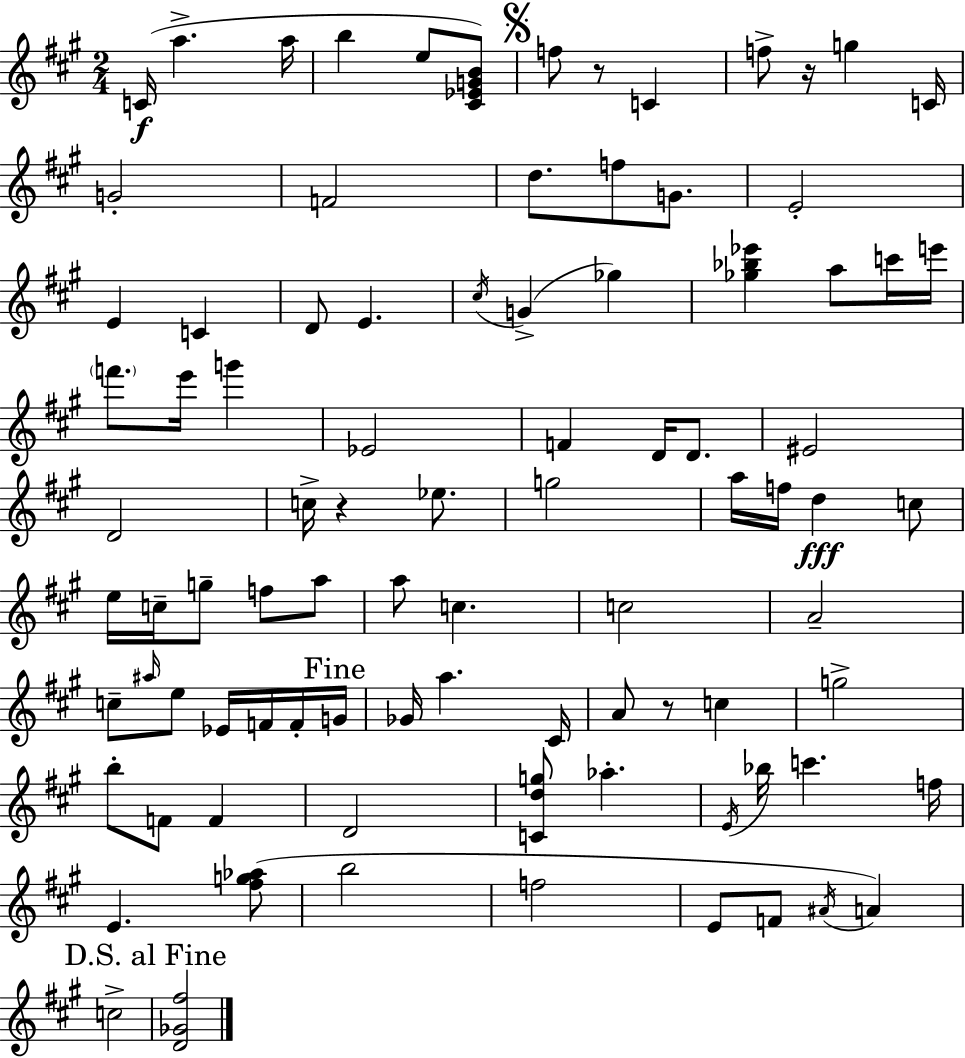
X:1
T:
M:2/4
L:1/8
K:A
(!f!=C/2 !accent!a3 a/2 | b2 e [C_E=GB]) !segno!| =f z =C2 | !accent!=f z/2 =g2 =C/2 |
.=G4 | =F4 | d3/2 =f =G3/2 | .E4 |
E2 =C2 | D E3 | {/c/2} (!accent!=G2 _g2) | [_g_b_e']2 a =c'/2 =e'/2 |
=f'3/2 e'/2 =g'2 | _E4 | =F2 D/2 D3/2 | ^E4 |
D4 | !accent!=c/2 z2 _e3/2 | =g4 | a/2 =f/2 !fff!d2 =c |
e/2 !tenuto!=c/2 !tenuto!=g =f a | a =c3 | =c4 | !tenuto!A4 |
!tenuto!=c {^a/2} e _E/2 =F/2 .=F/2 =G/2 "^Fine"| _G/2 a3 C/2 | A z =c2 | !accent!=g4 |
.b =F =F2 | D4 | [=Cd=g] ._a3 | {/E/2} _b/2 =c'3 =f/2 |
E3 ([f=g_a] | b4 | =f4 | E =F {/^A/2} =A2) |
!accent!=c4 | [D_Gf]4 "^D.S. al Fine"|]